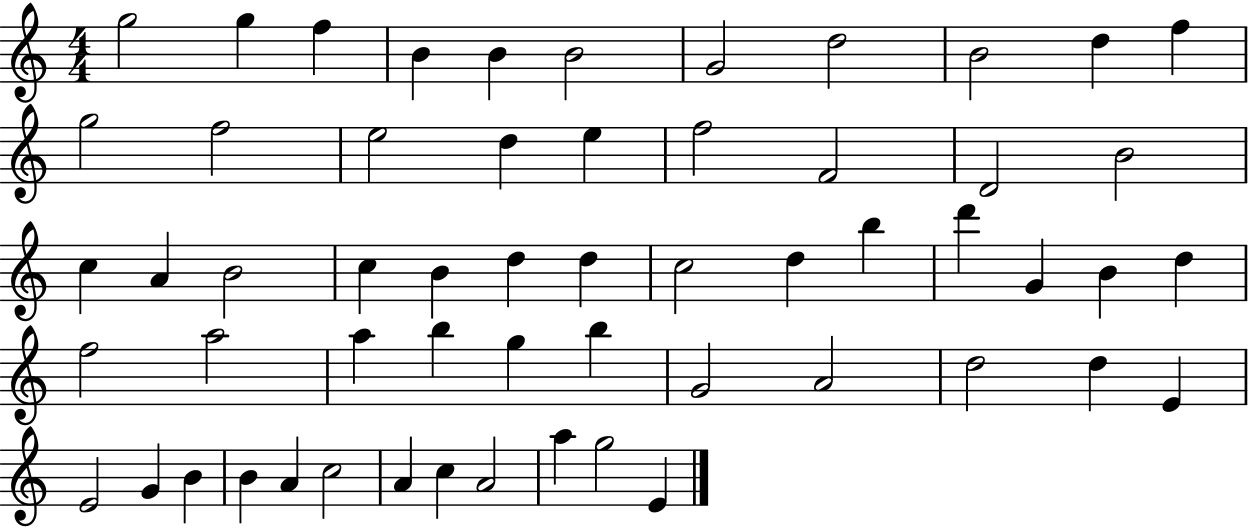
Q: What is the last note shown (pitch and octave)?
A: E4